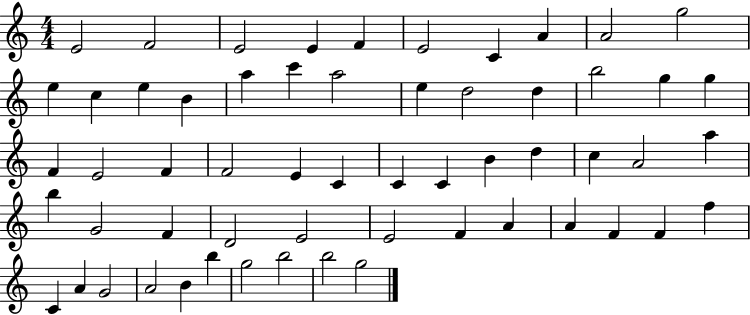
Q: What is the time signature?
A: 4/4